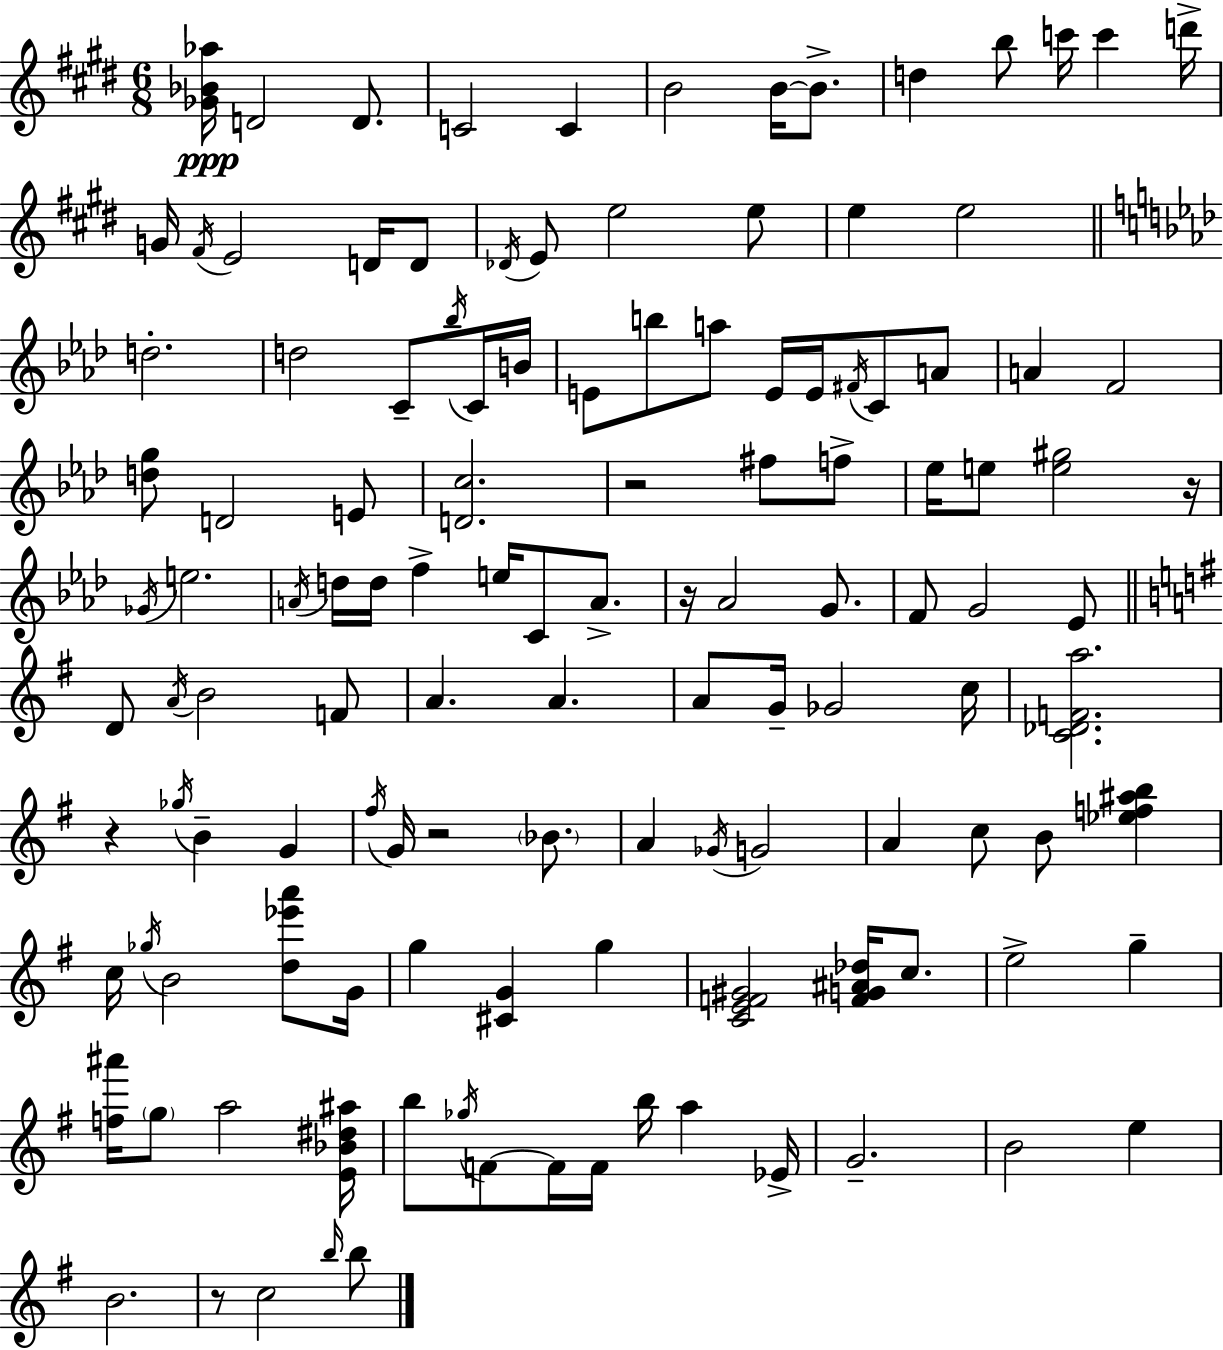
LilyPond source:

{
  \clef treble
  \numericTimeSignature
  \time 6/8
  \key e \major
  <ges' bes' aes''>16\ppp d'2 d'8. | c'2 c'4 | b'2 b'16~ b'8.-> | d''4 b''8 c'''16 c'''4 d'''16-> | \break g'16 \acciaccatura { fis'16 } e'2 d'16 d'8 | \acciaccatura { des'16 } e'8 e''2 e''8 | e''4 e''2 | \bar "||" \break \key f \minor d''2.-. | d''2 c'8-- \acciaccatura { bes''16 } c'16 b'16 | e'8 b''8 a''8 e'16 e'16 \acciaccatura { fis'16 } c'8 a'8 | a'4 f'2 | \break <d'' g''>8 d'2 e'8 | <d' c''>2. | r2 fis''8 f''8-> | ees''16 e''8 <e'' gis''>2 r16 | \break \acciaccatura { ges'16 } e''2. | \acciaccatura { a'16 } d''16 d''16 f''4-> e''16 c'8 a'8.-> | r16 aes'2 g'8. | f'8 g'2 ees'8 | \break \bar "||" \break \key e \minor d'8 \acciaccatura { a'16 } b'2 f'8 | a'4. a'4. | a'8 g'16-- ges'2 c''16 | <c' des' f' a''>2. | \break r4 \acciaccatura { ges''16 } b'4-- g'4 | \acciaccatura { fis''16 } g'16 r2 \parenthesize bes'8. | a'4 \acciaccatura { ges'16 } g'2 | a'4 c''8 b'8 <ees'' f'' ais'' b''>4 | \break c''16 \acciaccatura { ges''16 } b'2 <d'' ees''' a'''>8 g'16 | g''4 <cis' g'>4 g''4 | <c' e' f' gis'>2 <f' g' ais' des''>16 c''8. | e''2-> g''4-- | \break <f'' ais'''>16 \parenthesize g''8 a''2 <e' bes' dis'' ais''>16 | b''8 \acciaccatura { ges''16 } f'8~ f'16 f'16 b''16 a''4 ees'16-> | g'2.-- | b'2 e''4 | \break b'2. | r8 c''2 \grace { b''16 } b''8 | \bar "|."
}